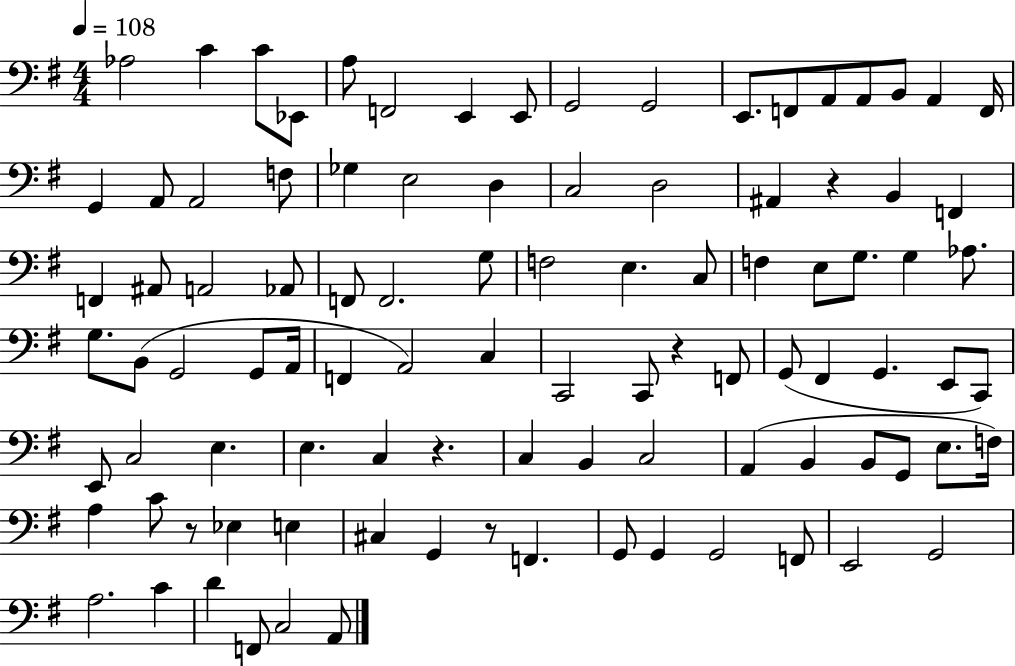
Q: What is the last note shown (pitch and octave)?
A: A2